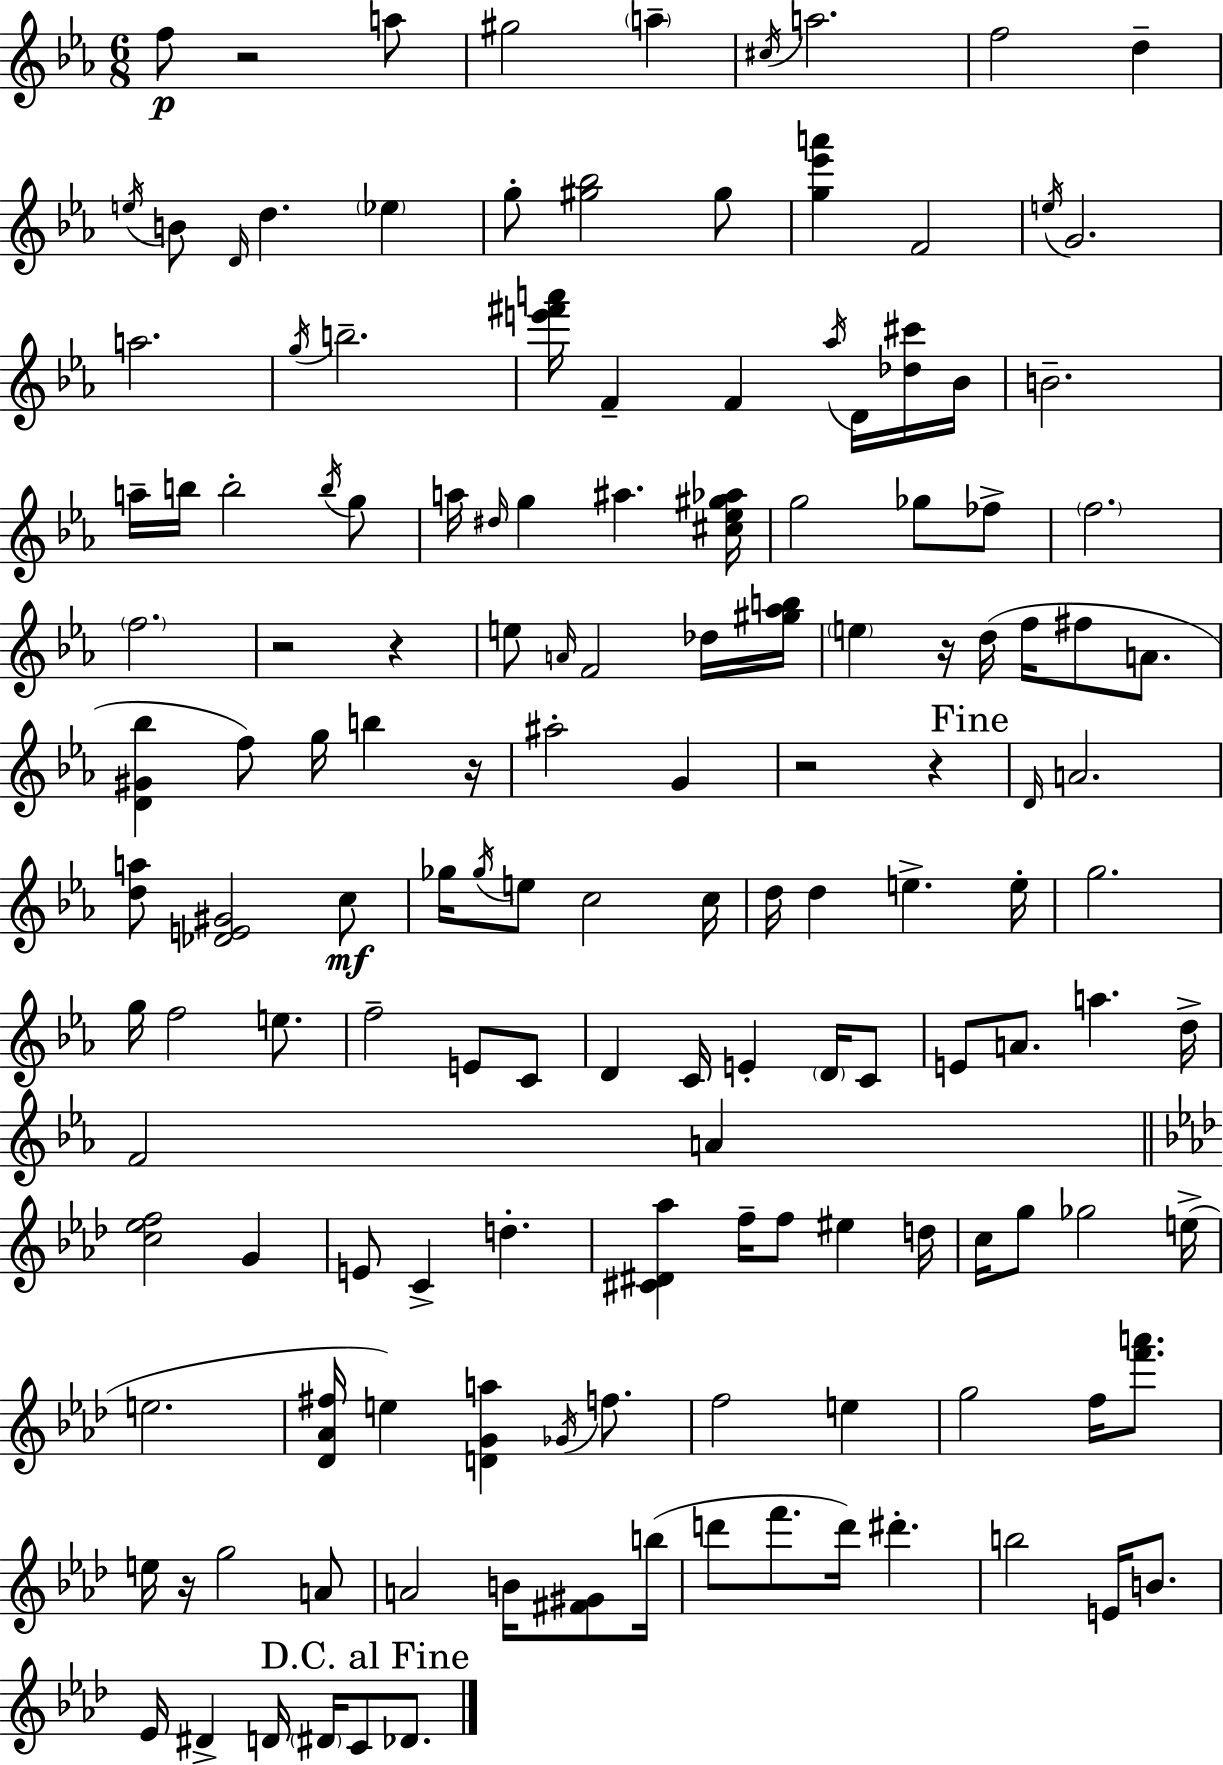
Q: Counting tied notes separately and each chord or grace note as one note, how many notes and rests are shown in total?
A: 147